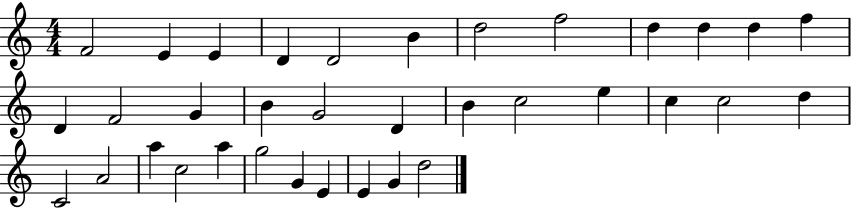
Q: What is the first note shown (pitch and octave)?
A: F4